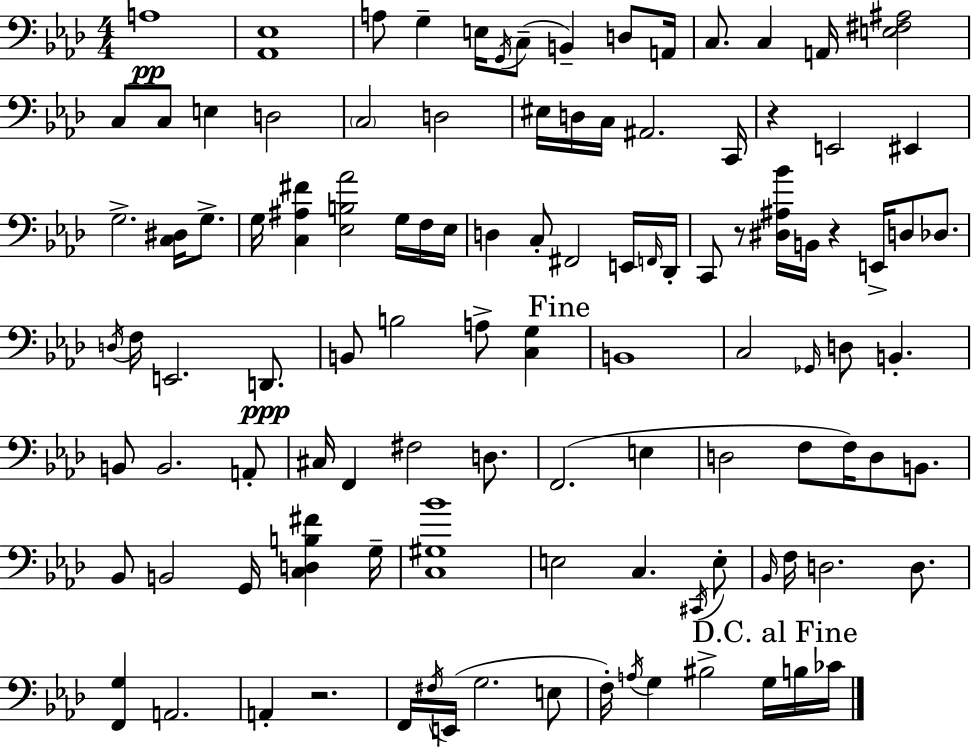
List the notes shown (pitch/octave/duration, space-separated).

A3/w [Ab2,Eb3]/w A3/e G3/q E3/s {G2/s} C3/e B2/q D3/e A2/s C3/e. C3/q A2/s [E3,F#3,A#3]/h C3/e C3/e E3/q D3/h C3/h D3/h E#3/s D3/s C3/s A#2/h. C2/s R/q E2/h E#2/q G3/h. [C3,D#3]/s G3/e. G3/s [C3,A#3,F#4]/q [Eb3,B3,Ab4]/h G3/s F3/s Eb3/s D3/q C3/e F#2/h E2/s {F2/s} Db2/s C2/e R/e [D#3,A#3,Bb4]/s B2/s R/q E2/s D3/e Db3/e. {D3/s} F3/s E2/h. D2/e. B2/e B3/h A3/e [C3,G3]/q B2/w C3/h {Gb2/s} D3/e B2/q. B2/e B2/h. A2/e C#3/s F2/q F#3/h D3/e. F2/h. E3/q D3/h F3/e F3/s D3/e B2/e. Bb2/e B2/h G2/s [C3,D3,B3,F#4]/q G3/s [C3,G#3,Bb4]/w E3/h C3/q. {C#2/s} E3/e {Bb2/s} F3/s D3/h. D3/e. [F2,G3]/q A2/h. A2/q R/h. F2/s {F#3/s} E2/s G3/h. E3/e F3/s {A3/s} G3/q B#3/h G3/s B3/s Cb4/s